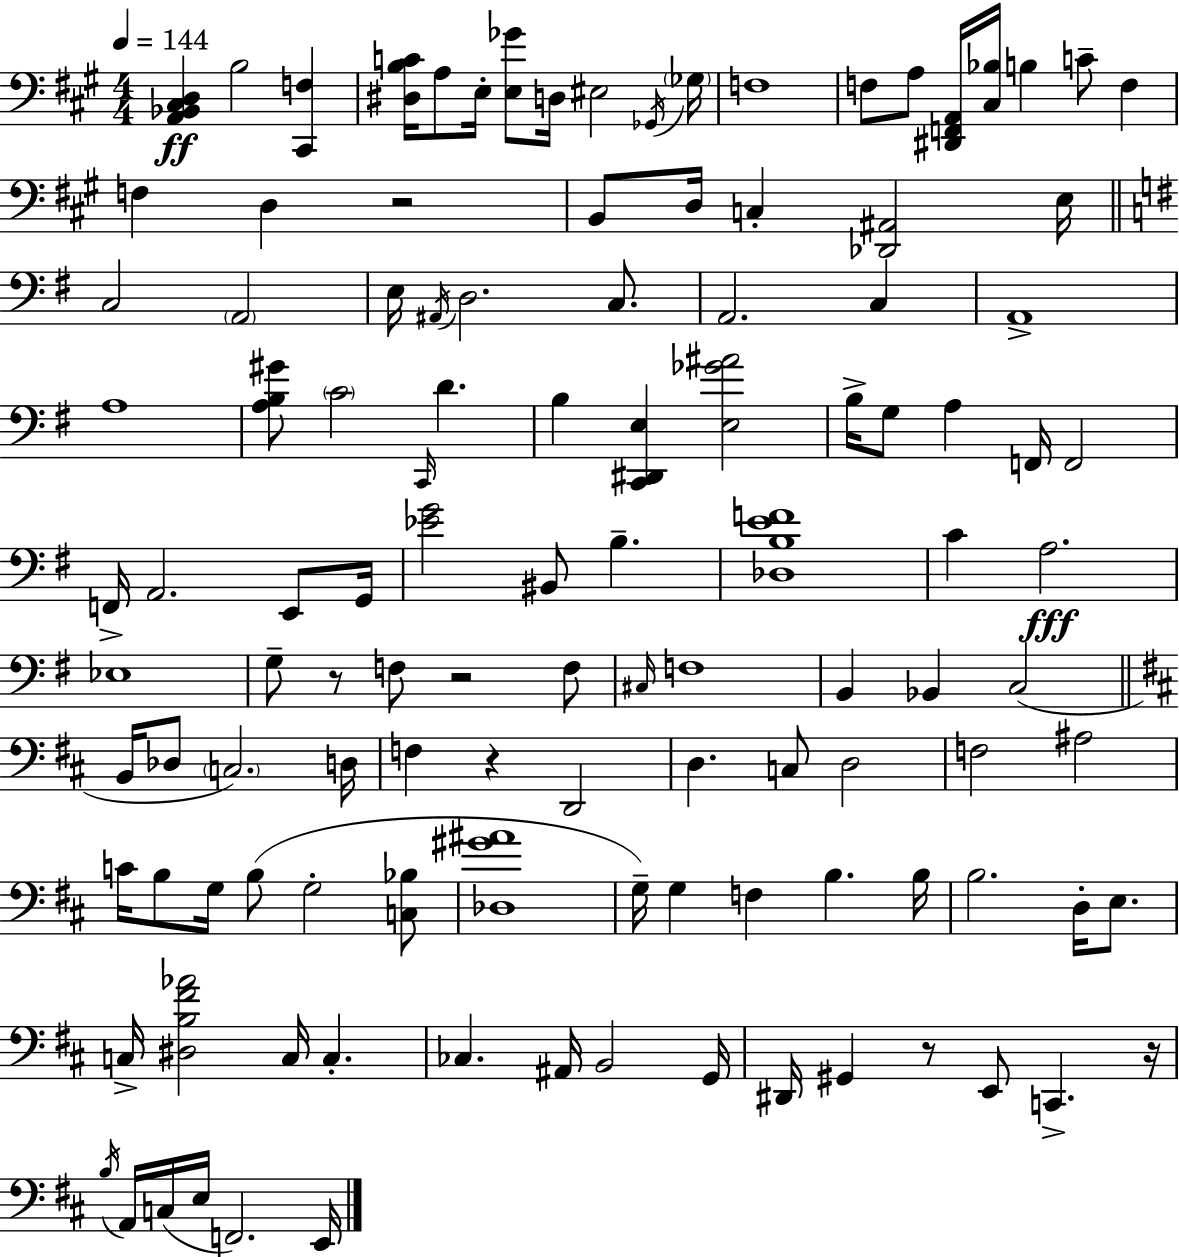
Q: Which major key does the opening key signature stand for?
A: A major